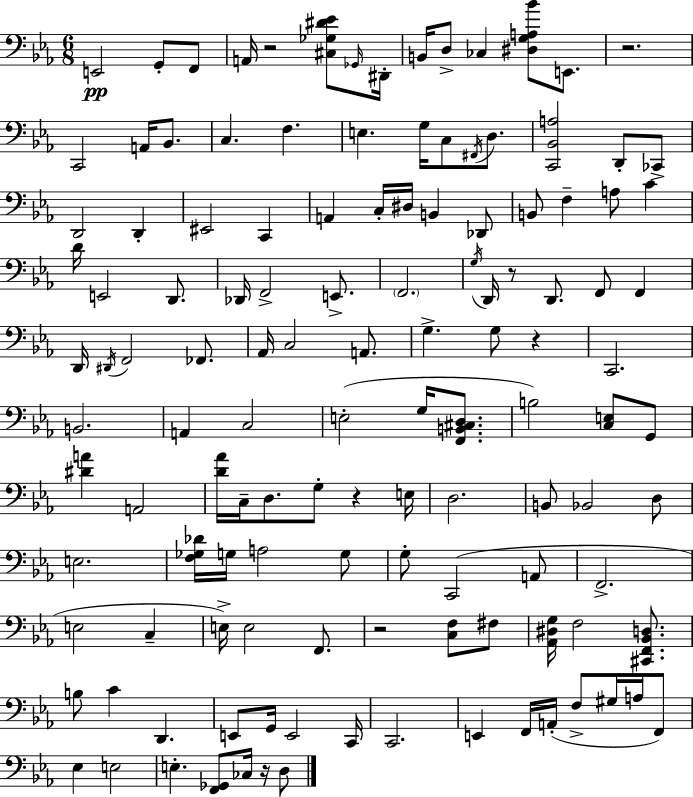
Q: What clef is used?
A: bass